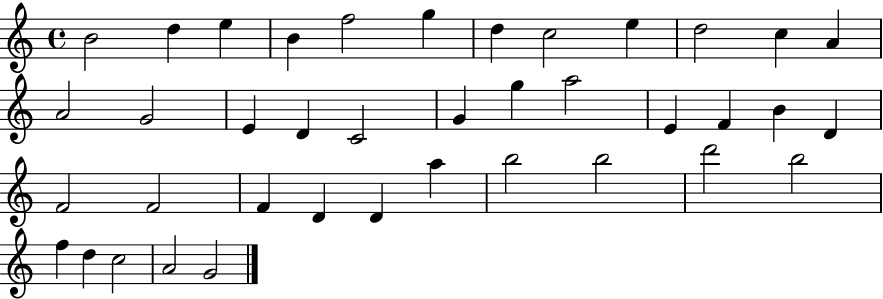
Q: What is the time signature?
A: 4/4